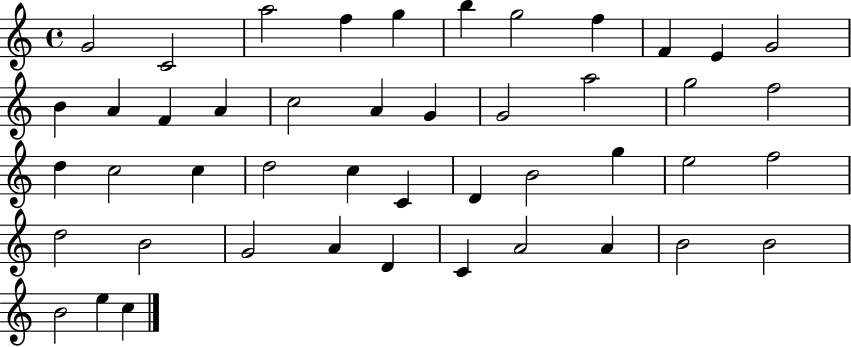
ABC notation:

X:1
T:
M:C
L:1/8
K:C
G4 C4 | a4 f2 g2 | b2 g4 f2 | F2 E2 G4 |
B2 A2 F2 A2 | c4 A2 G2 | G4 a4 | g4 f4 |
d2 c4 c2 | d4 c2 C2 | D2 B4 g2 | e4 f4 |
d4 B4 | G4 A2 D2 | C2 A4 A2 | B4 B4 |
B4 e2 c2 |]